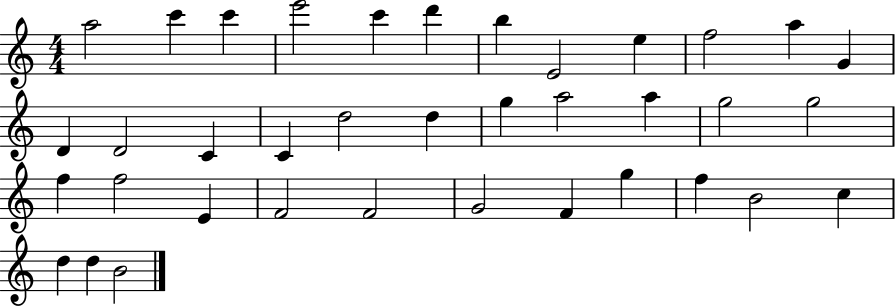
X:1
T:
M:4/4
L:1/8
K:C
a4 c'2 c'2 | e'4 c'2 d'2 | b2 E4 e2 | f4 a2 G2 |
D2 D4 C2 | C2 d4 d2 | g2 a4 a2 | g4 g4 |
f2 f4 E2 | F4 F4 | G4 F2 g2 | f2 B4 c2 |
d2 d2 B4 |]